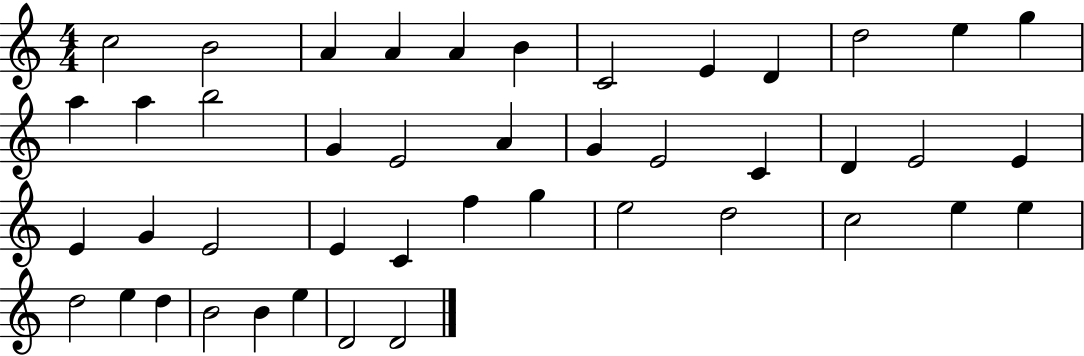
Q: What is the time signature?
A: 4/4